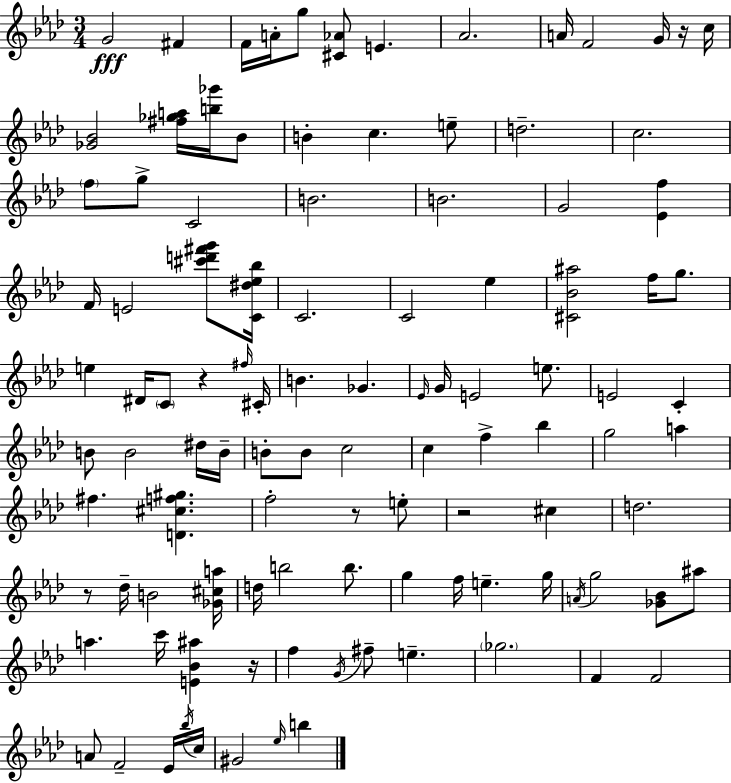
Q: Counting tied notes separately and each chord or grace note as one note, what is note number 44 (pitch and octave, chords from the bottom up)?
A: B4